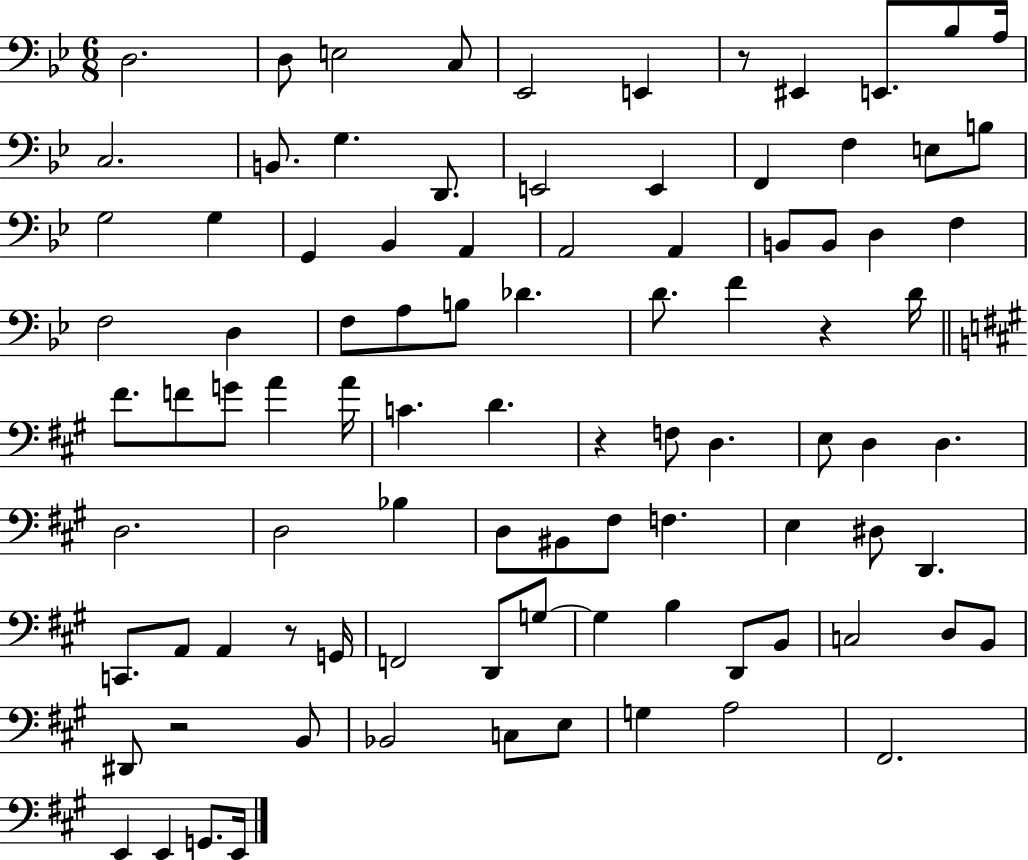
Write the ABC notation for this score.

X:1
T:
M:6/8
L:1/8
K:Bb clef=bass
D,6 | D, =E,4 C, | E,,4 =E,,2 | z ^E,,2 =E,,3/2 B, A,/2 |
C,6 | =B,,3/2 G,3 D,,3/2 | =E,,4 =E,,2 | F,,2 F,2 =E, =B, |
G,4 G,2 | G,,2 B,,2 A,,2 | A,,4 A,,2 | =B,, =B,, D,2 F,2 |
F,4 D,2 | F, A, =B, _D3 | D3/2 F2 z2 D/2 ||
K:A clef=bass
F3/2 =F =G A2 A/2 | =C3 D3 | z2 =F, D,3 | E, D,2 D,3 |
D,6 | D,4 _B,2 | D, ^B,, F, =F,3 | E,2 ^D, =D,,3 |
=C,,3/2 A,, A,,2 z =G,,/2 | =F,,4 D,, =G,- | =G,2 B,2 D,, B,, | =C,4 D, B,, |
^D,, z4 B,, | _B,,4 =C, E, | =G,2 A,4 | F,,6 |
E,,2 E,,2 =G,,3/2 E,,/2 |]